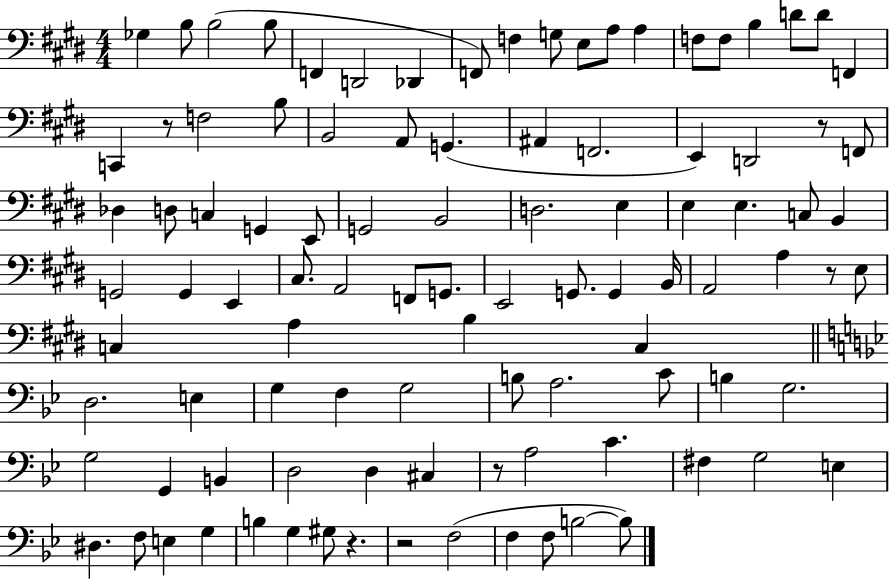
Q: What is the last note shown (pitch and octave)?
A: B3